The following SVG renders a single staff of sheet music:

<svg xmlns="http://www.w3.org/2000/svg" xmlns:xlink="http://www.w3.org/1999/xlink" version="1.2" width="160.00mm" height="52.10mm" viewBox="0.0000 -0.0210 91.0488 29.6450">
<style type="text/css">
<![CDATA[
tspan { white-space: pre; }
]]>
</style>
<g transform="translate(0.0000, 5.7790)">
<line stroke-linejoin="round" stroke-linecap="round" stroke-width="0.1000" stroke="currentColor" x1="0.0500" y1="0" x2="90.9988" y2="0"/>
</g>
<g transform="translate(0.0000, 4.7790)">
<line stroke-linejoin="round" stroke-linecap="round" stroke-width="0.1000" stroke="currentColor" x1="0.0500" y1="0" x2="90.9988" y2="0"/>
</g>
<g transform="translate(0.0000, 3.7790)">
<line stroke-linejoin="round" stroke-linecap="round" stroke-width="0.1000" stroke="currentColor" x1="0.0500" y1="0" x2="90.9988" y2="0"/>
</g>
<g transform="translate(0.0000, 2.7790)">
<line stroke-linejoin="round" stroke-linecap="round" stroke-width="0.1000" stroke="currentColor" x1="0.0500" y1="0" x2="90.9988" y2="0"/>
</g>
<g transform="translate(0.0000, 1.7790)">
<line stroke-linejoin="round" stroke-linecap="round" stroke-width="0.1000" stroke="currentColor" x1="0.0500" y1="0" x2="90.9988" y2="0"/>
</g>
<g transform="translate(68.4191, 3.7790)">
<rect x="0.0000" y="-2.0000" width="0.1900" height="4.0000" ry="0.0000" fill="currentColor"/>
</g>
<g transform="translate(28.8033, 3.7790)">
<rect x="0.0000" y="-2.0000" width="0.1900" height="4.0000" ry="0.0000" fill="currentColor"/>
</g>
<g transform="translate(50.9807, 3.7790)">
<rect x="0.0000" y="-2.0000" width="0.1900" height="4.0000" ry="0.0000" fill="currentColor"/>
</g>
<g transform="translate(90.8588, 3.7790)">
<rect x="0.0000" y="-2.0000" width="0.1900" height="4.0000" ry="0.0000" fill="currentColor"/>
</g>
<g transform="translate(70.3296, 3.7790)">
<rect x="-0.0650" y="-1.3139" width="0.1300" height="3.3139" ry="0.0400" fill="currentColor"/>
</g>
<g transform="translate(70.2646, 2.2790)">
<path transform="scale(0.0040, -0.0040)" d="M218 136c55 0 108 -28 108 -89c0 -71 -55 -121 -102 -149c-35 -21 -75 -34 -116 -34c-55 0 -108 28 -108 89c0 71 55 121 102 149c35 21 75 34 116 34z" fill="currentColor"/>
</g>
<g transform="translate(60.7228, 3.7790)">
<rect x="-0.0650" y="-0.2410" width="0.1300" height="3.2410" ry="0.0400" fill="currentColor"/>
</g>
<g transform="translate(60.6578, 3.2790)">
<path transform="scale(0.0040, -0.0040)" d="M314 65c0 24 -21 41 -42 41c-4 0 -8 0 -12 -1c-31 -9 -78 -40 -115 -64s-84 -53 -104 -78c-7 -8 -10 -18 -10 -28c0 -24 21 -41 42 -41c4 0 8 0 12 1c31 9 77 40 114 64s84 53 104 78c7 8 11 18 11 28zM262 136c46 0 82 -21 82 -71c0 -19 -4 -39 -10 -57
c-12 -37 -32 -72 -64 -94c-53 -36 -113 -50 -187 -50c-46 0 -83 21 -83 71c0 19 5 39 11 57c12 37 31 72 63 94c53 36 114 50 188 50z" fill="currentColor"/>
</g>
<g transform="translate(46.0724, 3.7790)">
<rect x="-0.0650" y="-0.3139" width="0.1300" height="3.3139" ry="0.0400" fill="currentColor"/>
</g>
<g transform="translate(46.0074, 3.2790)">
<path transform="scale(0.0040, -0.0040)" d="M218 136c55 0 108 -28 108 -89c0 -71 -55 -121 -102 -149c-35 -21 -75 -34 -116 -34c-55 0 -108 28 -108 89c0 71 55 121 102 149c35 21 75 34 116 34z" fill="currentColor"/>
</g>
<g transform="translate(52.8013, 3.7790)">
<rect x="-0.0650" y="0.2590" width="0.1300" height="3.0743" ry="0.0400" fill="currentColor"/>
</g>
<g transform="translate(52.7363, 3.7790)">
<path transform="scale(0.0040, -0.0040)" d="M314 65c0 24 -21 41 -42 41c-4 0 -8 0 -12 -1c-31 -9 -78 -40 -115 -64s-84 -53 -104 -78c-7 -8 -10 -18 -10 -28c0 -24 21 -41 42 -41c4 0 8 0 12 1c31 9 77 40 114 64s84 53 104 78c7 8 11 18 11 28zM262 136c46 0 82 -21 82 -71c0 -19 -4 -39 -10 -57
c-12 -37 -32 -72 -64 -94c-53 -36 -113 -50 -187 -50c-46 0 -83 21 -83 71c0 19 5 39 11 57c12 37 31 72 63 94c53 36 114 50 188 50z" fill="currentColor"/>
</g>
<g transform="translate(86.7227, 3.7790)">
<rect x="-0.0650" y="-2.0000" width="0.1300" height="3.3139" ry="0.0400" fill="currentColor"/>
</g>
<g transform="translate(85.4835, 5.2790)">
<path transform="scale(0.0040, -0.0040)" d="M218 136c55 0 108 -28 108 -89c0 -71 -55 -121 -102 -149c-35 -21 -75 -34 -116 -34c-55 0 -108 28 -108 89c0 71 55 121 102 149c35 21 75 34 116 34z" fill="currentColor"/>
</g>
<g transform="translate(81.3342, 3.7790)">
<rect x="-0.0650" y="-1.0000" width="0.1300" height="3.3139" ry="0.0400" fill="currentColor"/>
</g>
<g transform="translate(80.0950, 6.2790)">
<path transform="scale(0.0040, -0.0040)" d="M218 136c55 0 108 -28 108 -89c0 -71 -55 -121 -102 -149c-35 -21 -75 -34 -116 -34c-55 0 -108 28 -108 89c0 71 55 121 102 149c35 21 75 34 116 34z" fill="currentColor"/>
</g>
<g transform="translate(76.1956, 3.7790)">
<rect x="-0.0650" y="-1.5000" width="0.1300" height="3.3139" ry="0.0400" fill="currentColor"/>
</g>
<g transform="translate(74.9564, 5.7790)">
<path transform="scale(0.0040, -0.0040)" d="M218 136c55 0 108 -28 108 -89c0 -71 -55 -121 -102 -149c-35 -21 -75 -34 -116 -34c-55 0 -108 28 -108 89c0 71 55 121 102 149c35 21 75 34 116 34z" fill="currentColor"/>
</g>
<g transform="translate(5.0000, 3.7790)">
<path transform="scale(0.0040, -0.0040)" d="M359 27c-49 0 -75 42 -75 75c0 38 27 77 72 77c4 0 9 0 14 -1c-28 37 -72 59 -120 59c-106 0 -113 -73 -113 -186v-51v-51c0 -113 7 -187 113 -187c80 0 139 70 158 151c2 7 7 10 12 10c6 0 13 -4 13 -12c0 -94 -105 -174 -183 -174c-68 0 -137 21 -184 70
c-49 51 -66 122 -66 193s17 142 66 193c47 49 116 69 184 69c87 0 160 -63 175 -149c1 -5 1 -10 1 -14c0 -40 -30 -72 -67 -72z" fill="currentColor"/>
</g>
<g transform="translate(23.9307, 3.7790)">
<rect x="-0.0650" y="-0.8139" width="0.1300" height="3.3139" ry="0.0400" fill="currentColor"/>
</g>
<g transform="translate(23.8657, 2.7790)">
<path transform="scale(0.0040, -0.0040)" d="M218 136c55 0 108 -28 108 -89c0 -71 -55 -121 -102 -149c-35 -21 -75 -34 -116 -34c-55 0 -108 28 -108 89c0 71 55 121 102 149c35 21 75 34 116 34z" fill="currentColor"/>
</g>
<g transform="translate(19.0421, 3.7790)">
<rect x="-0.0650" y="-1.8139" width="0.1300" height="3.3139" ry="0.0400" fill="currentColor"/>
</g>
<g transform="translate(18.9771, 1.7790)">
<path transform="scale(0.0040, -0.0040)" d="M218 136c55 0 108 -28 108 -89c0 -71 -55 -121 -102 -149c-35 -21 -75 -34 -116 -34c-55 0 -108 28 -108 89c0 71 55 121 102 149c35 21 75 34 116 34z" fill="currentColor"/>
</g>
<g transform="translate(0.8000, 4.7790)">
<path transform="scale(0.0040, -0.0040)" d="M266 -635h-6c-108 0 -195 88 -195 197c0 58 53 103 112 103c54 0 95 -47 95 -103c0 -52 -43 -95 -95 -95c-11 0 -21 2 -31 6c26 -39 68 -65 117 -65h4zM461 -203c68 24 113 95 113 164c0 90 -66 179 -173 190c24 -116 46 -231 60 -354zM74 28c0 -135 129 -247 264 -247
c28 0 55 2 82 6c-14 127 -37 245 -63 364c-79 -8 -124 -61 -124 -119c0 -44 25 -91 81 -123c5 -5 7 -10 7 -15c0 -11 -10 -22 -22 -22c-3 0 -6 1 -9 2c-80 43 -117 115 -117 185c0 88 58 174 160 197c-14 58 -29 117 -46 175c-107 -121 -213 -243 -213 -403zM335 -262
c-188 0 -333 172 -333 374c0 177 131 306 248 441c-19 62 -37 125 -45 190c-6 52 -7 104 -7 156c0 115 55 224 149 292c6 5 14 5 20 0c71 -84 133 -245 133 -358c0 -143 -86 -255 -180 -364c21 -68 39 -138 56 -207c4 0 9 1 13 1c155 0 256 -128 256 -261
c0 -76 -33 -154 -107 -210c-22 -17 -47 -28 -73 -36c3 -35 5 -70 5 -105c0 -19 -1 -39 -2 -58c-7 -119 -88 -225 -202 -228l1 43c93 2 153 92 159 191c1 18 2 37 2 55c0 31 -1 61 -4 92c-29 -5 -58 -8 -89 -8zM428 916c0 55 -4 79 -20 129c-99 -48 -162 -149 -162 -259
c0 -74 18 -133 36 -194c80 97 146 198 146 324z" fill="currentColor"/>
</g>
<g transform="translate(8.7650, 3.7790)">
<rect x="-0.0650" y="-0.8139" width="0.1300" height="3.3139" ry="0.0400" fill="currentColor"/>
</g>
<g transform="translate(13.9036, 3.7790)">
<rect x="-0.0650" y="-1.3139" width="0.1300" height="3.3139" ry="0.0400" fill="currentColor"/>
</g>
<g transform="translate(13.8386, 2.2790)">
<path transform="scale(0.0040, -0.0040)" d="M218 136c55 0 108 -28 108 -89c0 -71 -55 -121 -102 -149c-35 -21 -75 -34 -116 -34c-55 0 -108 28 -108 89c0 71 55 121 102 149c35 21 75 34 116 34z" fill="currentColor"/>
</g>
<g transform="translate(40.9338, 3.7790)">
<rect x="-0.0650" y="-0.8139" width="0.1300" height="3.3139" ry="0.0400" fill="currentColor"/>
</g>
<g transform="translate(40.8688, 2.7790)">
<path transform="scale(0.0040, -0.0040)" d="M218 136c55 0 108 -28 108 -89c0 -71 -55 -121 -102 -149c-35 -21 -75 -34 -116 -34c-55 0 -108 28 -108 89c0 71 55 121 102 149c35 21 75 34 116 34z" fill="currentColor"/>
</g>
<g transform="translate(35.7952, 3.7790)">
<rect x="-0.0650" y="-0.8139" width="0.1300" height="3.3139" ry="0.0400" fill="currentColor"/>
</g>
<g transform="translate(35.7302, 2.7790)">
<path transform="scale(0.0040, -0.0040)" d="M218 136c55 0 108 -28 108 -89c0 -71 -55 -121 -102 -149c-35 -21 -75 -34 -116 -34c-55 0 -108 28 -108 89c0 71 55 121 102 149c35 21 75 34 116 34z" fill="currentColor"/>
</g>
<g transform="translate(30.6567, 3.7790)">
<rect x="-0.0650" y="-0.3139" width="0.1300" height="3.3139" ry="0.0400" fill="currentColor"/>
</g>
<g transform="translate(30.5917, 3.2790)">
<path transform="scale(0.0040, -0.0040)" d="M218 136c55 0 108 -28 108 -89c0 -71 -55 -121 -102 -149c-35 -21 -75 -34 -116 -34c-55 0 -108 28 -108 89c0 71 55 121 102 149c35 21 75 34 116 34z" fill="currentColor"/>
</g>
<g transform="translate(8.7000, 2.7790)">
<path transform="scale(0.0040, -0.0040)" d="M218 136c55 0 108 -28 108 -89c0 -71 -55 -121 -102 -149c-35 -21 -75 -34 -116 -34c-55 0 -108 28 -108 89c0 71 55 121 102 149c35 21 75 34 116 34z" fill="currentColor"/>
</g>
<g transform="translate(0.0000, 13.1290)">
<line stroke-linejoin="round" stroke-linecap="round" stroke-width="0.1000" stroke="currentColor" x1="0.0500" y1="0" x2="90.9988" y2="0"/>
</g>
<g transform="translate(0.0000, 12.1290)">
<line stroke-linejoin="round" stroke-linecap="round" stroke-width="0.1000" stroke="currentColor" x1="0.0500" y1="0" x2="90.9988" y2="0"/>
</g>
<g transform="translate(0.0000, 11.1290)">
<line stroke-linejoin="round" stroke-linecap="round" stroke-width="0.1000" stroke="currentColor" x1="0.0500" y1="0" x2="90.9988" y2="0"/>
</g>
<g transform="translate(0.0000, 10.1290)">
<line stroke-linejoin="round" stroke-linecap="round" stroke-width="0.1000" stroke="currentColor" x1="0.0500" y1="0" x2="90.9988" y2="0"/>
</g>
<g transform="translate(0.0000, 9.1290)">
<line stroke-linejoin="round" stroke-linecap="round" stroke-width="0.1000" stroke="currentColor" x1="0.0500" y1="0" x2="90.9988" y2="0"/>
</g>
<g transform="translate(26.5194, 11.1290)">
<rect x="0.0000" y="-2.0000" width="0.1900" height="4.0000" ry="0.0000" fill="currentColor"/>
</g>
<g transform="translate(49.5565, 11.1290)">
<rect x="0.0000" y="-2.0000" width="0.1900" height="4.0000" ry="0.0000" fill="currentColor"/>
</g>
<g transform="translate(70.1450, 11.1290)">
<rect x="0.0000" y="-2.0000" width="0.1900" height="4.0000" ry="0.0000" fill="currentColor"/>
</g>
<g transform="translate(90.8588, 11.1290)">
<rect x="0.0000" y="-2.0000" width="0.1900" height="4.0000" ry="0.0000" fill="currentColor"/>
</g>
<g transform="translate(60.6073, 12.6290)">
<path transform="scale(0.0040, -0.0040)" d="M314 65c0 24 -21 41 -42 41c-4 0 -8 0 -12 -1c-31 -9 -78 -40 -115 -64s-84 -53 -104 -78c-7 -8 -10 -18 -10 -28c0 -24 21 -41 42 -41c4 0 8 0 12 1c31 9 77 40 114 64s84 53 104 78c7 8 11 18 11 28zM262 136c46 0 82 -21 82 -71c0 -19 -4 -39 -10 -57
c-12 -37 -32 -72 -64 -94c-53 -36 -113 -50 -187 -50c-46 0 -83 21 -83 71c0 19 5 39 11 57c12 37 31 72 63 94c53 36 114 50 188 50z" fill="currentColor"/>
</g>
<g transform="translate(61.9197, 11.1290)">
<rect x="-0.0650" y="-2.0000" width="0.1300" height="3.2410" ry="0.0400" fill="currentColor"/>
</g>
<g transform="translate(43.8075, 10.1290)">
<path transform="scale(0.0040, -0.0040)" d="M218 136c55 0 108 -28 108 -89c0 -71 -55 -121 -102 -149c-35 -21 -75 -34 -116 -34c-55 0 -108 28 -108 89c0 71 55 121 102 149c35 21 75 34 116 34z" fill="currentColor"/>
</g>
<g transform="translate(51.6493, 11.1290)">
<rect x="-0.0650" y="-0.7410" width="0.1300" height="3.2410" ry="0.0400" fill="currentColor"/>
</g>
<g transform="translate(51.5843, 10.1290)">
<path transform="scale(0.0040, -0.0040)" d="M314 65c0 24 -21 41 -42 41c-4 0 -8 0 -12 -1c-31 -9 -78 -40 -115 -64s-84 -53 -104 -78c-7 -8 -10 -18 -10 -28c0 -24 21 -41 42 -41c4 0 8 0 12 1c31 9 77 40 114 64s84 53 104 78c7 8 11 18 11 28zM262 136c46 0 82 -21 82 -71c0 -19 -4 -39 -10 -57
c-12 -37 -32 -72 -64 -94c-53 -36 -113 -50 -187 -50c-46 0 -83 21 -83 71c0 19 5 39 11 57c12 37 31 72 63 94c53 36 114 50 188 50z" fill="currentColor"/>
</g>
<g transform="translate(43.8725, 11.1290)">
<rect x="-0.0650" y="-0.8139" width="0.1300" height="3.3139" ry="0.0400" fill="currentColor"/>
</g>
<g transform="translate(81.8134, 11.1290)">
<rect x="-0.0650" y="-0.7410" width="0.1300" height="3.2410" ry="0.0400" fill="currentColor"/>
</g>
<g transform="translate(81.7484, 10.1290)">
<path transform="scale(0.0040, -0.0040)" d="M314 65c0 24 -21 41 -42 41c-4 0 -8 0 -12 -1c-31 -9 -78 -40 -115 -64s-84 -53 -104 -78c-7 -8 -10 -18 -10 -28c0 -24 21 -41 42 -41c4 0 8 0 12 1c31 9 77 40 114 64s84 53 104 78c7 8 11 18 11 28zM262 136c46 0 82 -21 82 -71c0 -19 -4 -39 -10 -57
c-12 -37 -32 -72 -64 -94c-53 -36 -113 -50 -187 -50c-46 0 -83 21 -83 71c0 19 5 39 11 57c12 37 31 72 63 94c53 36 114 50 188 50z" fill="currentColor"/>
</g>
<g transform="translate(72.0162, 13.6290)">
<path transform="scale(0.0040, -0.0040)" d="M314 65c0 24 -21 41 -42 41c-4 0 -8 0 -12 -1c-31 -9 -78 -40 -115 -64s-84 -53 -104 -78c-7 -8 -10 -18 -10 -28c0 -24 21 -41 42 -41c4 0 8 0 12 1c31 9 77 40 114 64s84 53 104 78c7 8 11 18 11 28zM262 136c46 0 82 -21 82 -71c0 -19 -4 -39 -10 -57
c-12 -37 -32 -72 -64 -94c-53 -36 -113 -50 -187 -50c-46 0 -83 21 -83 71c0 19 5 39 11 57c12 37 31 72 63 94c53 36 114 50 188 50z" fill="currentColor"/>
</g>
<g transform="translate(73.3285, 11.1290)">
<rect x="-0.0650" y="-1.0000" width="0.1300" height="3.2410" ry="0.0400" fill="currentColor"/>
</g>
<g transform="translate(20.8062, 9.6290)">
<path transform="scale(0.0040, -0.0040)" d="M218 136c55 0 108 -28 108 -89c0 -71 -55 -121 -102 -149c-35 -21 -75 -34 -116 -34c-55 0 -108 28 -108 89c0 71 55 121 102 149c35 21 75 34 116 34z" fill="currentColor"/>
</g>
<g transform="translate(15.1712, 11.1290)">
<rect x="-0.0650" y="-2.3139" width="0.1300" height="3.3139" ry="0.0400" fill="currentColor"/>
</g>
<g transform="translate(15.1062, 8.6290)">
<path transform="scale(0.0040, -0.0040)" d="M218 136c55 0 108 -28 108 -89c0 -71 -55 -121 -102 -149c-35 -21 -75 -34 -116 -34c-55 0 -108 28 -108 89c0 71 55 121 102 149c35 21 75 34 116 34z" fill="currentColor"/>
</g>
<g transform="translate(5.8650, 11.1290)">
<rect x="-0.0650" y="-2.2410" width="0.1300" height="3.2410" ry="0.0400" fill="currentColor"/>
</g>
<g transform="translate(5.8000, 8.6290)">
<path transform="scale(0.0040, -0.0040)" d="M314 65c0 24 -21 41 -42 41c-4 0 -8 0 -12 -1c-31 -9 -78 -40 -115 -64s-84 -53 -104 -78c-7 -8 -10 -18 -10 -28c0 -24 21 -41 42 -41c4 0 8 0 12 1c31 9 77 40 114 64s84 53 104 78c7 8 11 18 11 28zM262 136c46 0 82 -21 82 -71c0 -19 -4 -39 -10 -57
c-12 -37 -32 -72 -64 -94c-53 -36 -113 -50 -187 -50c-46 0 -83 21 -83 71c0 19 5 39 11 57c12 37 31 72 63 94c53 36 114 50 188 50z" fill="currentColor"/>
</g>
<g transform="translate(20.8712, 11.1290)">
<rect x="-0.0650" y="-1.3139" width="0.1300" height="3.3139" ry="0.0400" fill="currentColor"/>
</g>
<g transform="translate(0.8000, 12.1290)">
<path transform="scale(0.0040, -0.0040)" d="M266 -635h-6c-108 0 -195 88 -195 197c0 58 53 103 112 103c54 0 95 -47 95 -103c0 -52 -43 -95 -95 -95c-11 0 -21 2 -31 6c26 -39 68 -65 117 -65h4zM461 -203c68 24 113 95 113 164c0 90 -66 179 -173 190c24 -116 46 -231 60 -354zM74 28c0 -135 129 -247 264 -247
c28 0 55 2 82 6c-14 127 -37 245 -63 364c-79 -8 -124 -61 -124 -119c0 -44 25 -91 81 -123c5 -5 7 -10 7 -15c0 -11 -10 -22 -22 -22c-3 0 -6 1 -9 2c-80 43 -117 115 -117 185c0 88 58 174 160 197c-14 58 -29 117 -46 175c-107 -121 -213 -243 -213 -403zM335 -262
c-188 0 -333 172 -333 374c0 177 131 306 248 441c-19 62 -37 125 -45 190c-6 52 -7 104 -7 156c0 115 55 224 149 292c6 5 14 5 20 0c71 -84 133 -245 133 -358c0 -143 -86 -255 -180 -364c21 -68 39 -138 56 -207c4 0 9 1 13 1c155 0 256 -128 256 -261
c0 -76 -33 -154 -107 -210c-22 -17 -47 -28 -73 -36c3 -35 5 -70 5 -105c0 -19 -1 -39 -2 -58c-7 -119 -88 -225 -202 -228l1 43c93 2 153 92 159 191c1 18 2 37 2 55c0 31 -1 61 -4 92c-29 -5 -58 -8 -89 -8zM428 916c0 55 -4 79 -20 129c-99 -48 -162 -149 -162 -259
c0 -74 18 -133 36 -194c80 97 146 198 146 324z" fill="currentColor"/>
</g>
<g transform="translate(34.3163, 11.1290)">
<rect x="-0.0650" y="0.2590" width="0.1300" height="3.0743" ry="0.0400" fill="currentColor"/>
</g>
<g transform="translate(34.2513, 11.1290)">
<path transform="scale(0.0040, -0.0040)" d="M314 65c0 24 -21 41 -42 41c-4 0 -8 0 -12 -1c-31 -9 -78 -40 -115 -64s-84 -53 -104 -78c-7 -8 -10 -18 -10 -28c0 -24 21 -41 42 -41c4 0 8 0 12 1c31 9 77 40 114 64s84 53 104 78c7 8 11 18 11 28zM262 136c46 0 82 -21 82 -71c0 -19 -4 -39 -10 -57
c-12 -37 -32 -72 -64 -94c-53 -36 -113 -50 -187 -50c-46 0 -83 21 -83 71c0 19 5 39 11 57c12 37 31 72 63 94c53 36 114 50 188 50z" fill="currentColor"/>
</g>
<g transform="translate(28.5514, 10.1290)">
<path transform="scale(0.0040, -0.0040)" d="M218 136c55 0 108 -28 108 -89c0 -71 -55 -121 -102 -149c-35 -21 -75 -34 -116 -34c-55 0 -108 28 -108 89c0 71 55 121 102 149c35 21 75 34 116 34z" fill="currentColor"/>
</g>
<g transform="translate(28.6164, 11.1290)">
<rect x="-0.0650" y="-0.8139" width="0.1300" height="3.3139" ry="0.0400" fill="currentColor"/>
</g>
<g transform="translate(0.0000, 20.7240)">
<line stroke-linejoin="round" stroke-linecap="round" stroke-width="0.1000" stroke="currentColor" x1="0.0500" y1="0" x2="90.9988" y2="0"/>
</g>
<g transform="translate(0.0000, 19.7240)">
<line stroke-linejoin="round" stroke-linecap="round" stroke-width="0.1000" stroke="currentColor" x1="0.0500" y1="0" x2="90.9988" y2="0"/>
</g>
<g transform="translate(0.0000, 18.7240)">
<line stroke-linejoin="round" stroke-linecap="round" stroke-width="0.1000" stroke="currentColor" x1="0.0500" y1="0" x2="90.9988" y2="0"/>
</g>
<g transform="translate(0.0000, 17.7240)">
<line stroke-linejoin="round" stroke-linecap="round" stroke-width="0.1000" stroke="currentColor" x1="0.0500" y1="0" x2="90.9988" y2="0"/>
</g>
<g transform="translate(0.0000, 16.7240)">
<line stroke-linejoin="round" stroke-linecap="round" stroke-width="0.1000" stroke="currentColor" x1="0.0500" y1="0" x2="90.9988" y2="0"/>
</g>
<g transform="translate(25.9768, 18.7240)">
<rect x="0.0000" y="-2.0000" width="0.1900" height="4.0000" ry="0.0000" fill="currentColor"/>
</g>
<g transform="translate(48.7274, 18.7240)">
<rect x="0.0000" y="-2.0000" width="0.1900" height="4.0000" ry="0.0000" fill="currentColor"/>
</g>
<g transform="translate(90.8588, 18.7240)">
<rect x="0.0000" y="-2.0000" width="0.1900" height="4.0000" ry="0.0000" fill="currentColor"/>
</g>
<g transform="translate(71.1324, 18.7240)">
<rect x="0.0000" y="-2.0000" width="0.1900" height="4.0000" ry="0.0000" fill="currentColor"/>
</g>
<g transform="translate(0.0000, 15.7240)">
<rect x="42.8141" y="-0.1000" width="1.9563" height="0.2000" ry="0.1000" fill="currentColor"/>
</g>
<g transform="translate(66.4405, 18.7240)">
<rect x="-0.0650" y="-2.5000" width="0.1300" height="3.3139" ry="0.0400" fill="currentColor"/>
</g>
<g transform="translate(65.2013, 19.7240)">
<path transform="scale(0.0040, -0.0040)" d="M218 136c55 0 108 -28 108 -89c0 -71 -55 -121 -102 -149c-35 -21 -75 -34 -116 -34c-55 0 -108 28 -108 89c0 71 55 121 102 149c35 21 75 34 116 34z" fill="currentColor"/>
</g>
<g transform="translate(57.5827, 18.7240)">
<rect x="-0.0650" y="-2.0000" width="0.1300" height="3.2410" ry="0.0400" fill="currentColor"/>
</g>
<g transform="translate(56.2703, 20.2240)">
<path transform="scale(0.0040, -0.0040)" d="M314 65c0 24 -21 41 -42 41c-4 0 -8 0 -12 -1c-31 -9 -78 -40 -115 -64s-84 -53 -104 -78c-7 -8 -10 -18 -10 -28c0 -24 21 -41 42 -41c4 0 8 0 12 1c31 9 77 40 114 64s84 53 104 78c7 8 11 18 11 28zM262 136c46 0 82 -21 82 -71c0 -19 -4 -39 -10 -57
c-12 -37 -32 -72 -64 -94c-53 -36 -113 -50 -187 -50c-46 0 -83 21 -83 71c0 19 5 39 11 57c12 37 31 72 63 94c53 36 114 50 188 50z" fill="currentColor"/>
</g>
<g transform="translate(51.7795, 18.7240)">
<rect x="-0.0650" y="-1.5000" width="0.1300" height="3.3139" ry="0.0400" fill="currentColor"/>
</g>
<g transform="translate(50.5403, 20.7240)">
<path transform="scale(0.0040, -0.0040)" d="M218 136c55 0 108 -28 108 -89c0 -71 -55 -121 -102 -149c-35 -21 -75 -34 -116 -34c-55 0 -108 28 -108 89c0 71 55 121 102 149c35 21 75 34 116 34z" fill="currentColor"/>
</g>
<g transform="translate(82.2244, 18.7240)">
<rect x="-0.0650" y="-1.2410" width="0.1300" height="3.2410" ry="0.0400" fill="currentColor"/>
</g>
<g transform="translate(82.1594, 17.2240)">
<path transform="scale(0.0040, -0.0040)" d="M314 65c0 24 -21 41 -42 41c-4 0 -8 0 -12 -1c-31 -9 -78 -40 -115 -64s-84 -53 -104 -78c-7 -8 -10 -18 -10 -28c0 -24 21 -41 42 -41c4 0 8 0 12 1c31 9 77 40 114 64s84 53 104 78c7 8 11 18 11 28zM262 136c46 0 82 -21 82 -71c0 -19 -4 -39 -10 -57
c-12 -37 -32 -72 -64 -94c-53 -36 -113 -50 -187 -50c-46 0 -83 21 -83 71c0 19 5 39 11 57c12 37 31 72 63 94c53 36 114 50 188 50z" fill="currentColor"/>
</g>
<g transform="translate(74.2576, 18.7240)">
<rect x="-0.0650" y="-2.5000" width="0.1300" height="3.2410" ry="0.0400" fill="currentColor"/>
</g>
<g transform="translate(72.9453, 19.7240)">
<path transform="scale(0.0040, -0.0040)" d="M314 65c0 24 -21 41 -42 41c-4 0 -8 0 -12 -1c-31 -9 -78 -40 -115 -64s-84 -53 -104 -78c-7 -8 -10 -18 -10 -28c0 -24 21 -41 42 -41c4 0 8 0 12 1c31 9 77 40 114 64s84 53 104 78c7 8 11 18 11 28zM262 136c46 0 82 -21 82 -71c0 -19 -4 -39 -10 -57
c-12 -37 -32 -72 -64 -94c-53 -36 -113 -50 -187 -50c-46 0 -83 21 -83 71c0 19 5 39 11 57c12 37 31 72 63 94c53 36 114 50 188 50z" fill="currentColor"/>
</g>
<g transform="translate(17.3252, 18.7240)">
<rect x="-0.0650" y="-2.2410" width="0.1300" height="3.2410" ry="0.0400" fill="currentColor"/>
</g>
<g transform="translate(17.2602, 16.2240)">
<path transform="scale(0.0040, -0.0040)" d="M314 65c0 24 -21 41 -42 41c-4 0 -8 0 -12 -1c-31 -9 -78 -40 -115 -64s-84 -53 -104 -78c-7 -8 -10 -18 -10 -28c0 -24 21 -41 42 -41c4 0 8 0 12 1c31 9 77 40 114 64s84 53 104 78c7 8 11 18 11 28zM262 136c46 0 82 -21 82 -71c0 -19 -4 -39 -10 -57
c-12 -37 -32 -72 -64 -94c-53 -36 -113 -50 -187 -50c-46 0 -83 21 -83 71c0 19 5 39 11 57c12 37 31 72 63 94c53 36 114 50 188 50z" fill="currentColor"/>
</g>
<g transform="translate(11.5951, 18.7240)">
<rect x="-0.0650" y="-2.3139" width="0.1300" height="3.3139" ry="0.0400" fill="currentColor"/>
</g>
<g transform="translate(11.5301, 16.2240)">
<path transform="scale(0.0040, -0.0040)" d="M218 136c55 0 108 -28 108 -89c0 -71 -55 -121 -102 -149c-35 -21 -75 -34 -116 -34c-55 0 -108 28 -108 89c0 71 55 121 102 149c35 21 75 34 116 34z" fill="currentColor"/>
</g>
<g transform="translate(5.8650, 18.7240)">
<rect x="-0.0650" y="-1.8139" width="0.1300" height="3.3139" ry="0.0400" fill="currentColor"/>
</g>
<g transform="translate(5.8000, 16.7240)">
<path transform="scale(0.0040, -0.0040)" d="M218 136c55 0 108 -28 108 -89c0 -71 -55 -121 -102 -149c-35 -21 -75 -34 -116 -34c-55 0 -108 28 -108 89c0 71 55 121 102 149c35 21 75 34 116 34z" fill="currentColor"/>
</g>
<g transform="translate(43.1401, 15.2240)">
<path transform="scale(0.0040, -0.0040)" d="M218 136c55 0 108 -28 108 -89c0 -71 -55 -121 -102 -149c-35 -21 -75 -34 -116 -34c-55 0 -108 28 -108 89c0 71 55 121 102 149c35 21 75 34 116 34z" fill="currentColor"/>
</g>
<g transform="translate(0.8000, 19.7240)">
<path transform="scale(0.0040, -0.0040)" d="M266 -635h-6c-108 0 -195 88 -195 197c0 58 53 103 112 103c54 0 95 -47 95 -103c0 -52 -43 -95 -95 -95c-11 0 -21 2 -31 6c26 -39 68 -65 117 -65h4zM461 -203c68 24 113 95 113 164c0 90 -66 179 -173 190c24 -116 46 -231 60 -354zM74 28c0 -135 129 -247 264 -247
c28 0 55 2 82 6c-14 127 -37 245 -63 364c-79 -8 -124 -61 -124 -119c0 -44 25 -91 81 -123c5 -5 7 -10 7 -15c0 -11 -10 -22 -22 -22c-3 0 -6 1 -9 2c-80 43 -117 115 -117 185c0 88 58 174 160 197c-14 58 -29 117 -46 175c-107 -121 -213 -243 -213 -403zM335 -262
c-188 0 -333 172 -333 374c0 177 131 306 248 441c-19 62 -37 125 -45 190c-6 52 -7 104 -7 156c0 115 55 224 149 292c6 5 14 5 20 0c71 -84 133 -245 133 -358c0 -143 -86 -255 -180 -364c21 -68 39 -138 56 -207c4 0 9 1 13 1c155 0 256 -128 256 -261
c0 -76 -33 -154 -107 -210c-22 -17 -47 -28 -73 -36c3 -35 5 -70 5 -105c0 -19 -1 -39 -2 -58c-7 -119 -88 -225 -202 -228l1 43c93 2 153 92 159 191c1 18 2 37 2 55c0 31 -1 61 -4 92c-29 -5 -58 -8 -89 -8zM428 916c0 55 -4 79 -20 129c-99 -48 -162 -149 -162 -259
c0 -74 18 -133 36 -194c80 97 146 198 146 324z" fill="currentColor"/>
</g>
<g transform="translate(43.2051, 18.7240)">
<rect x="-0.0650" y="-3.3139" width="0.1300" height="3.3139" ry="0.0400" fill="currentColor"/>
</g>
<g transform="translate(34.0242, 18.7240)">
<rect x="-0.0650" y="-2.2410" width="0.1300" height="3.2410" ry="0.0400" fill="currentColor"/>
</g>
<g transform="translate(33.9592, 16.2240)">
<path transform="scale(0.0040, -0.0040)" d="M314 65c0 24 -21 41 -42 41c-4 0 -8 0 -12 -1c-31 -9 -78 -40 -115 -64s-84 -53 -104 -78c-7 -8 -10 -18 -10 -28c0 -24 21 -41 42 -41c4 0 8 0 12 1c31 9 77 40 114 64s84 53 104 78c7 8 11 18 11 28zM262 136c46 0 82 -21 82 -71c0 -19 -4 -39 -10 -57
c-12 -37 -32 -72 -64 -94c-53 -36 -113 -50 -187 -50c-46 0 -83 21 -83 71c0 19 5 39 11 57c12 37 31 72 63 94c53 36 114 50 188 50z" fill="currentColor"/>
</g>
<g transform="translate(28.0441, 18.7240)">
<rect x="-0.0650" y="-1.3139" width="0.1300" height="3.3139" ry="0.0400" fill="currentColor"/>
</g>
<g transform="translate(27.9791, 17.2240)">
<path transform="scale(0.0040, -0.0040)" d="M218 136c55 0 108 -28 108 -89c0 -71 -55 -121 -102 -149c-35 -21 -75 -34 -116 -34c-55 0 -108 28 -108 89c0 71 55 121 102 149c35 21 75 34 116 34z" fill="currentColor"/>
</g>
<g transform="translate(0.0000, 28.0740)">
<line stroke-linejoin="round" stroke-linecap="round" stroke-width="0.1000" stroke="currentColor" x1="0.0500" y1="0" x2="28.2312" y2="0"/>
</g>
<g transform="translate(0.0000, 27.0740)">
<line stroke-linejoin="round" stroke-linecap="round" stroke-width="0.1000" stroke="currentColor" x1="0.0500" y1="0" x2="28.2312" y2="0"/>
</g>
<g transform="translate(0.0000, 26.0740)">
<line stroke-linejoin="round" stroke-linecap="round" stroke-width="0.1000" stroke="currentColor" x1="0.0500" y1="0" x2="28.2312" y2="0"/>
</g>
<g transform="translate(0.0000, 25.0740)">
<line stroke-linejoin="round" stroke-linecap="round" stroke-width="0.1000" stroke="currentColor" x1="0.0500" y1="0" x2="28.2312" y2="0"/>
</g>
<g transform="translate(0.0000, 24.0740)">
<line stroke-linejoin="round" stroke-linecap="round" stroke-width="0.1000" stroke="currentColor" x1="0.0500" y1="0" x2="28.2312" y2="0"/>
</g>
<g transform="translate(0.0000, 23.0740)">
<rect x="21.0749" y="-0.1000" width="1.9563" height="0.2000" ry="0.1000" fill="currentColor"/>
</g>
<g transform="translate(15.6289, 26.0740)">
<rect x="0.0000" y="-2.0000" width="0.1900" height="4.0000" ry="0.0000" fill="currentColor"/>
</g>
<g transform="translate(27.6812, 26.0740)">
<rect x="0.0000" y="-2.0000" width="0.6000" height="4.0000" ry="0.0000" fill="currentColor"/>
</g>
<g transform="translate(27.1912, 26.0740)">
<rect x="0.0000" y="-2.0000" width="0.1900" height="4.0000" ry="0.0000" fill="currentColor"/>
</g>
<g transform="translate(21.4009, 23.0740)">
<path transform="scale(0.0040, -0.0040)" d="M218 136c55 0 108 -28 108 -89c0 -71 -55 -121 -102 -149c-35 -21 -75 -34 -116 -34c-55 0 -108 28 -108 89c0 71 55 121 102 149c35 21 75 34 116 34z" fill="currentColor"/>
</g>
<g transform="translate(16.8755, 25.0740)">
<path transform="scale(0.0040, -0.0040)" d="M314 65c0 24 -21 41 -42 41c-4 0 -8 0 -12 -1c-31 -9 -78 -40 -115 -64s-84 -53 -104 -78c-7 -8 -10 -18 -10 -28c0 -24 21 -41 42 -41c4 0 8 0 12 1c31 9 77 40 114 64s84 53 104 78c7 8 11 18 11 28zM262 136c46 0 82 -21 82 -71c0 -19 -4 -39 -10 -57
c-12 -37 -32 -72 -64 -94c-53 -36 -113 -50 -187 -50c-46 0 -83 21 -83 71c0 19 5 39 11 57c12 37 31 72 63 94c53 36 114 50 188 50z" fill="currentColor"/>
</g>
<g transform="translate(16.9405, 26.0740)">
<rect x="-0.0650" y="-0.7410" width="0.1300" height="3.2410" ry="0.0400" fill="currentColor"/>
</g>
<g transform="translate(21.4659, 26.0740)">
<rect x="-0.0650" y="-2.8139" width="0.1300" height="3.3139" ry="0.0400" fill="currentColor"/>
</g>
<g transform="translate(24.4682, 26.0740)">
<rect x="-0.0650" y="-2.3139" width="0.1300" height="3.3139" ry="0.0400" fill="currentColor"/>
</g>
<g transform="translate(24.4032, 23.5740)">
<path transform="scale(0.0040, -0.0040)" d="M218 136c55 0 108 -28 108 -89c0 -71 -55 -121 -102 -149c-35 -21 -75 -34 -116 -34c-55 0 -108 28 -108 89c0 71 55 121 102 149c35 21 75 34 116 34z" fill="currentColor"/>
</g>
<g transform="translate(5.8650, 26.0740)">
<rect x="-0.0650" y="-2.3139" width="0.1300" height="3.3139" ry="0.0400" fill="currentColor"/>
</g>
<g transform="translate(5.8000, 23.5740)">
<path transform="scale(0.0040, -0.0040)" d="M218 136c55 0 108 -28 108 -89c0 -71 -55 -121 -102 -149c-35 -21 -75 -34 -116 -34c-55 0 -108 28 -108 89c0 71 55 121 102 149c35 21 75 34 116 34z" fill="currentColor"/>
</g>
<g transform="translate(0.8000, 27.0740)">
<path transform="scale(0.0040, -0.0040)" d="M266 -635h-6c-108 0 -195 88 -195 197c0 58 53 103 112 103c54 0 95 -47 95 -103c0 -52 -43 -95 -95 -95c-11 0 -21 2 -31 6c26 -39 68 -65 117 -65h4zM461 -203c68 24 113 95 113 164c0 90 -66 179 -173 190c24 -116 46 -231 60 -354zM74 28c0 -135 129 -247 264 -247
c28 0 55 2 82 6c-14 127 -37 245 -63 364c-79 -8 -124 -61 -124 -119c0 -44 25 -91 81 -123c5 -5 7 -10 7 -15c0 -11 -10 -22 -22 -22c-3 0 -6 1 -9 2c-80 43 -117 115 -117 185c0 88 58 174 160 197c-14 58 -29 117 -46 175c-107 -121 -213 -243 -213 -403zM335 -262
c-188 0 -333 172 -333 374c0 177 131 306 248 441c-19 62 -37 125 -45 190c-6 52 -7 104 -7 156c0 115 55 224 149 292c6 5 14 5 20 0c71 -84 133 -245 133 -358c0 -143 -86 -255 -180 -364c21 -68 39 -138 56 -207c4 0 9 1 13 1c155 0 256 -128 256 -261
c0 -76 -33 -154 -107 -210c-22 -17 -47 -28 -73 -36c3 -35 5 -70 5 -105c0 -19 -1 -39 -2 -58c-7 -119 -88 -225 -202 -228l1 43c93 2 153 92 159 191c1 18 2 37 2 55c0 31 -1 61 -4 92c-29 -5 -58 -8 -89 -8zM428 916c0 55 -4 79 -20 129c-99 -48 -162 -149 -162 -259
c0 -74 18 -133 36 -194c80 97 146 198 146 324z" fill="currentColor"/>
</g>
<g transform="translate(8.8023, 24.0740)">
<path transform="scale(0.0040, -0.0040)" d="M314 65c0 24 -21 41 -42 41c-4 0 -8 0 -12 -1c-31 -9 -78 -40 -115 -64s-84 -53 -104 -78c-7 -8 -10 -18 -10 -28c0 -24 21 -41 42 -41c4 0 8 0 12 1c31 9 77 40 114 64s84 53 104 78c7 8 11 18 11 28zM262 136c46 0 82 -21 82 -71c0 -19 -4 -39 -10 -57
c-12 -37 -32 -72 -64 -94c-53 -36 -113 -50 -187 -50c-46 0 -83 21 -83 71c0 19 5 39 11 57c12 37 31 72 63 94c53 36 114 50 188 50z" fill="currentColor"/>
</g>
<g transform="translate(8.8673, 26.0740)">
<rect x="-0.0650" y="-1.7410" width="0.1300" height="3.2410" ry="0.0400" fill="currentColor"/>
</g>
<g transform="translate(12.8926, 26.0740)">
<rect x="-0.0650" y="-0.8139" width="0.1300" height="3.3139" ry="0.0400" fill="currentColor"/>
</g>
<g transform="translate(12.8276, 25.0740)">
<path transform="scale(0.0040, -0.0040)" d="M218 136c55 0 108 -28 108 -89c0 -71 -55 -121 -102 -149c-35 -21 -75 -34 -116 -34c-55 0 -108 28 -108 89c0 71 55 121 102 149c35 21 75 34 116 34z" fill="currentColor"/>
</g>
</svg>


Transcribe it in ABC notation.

X:1
T:
M:C
L:1/8
K:C
d2 e2 f2 d2 | c2 d2 d2 c2 | B4 c4 | e2 E2 D2 F2 |
g4 g2 e2 | d2 B4 d2 | d4 F4 | D4 d4 |
f2 g2 g4 | e2 g4 b2 | E2 F4 G2 | G4 e4 |
g2 f4 d2 | d4 a2 g2 |]